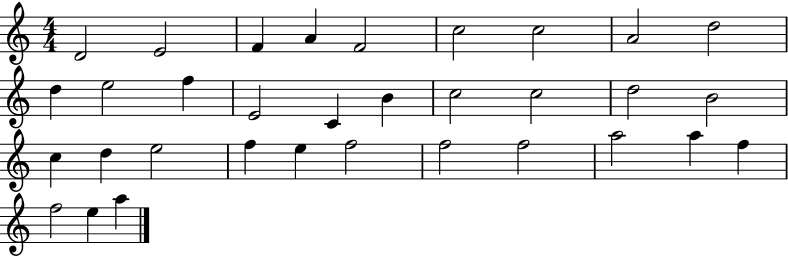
{
  \clef treble
  \numericTimeSignature
  \time 4/4
  \key c \major
  d'2 e'2 | f'4 a'4 f'2 | c''2 c''2 | a'2 d''2 | \break d''4 e''2 f''4 | e'2 c'4 b'4 | c''2 c''2 | d''2 b'2 | \break c''4 d''4 e''2 | f''4 e''4 f''2 | f''2 f''2 | a''2 a''4 f''4 | \break f''2 e''4 a''4 | \bar "|."
}